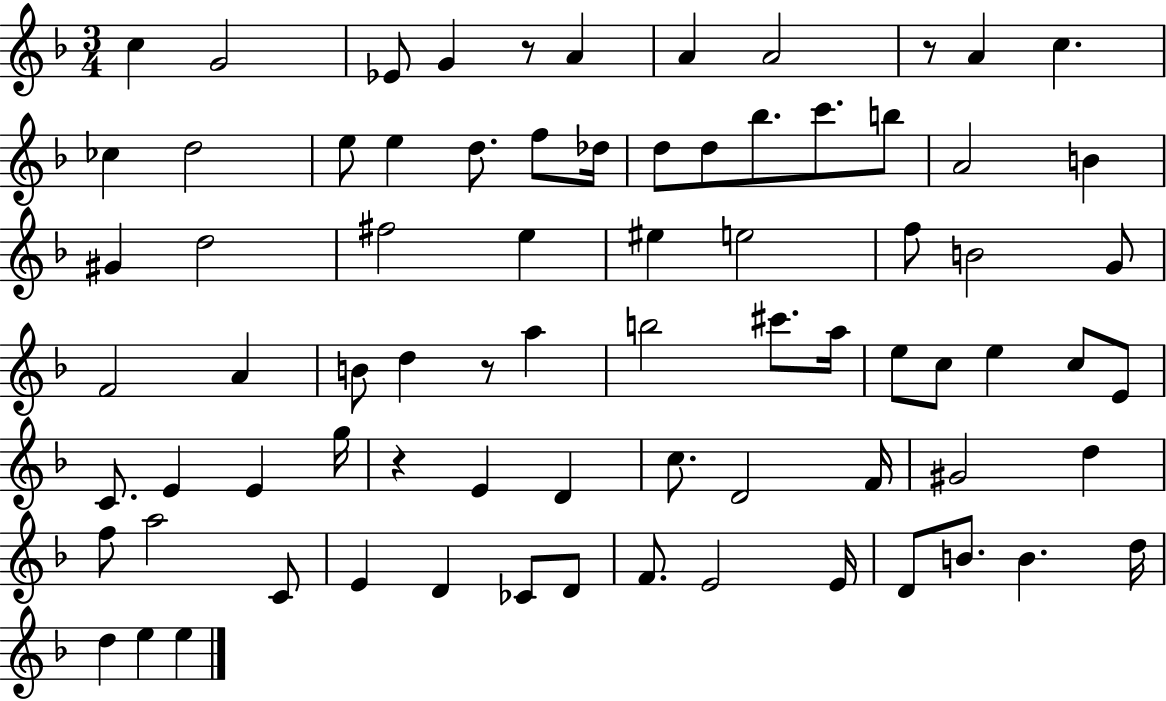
X:1
T:
M:3/4
L:1/8
K:F
c2 G4 | _E G2 z A2 | A2 A4 | z A2 c3 |
_c2 d4 | e e2 d3/2 f _d/2 | d d b3/2 c'3/2 =b | A4 =B2 |
^G2 d4 | ^f4 e2 | ^e2 =e4 | f =B4 G |
F4 A2 | =B d2 z a2 | =b4 ^c'3/2 a/2 | e c e2 c E |
C3/2 E2 E2 g/2 | z2 E2 D2 | c3/2 D4 F/2 | ^G4 d2 |
f a4 C | E2 D2 _C D | F3/2 E4 E/2 | D =B3/2 =B3 d/2 |
d2 e2 e2 |]